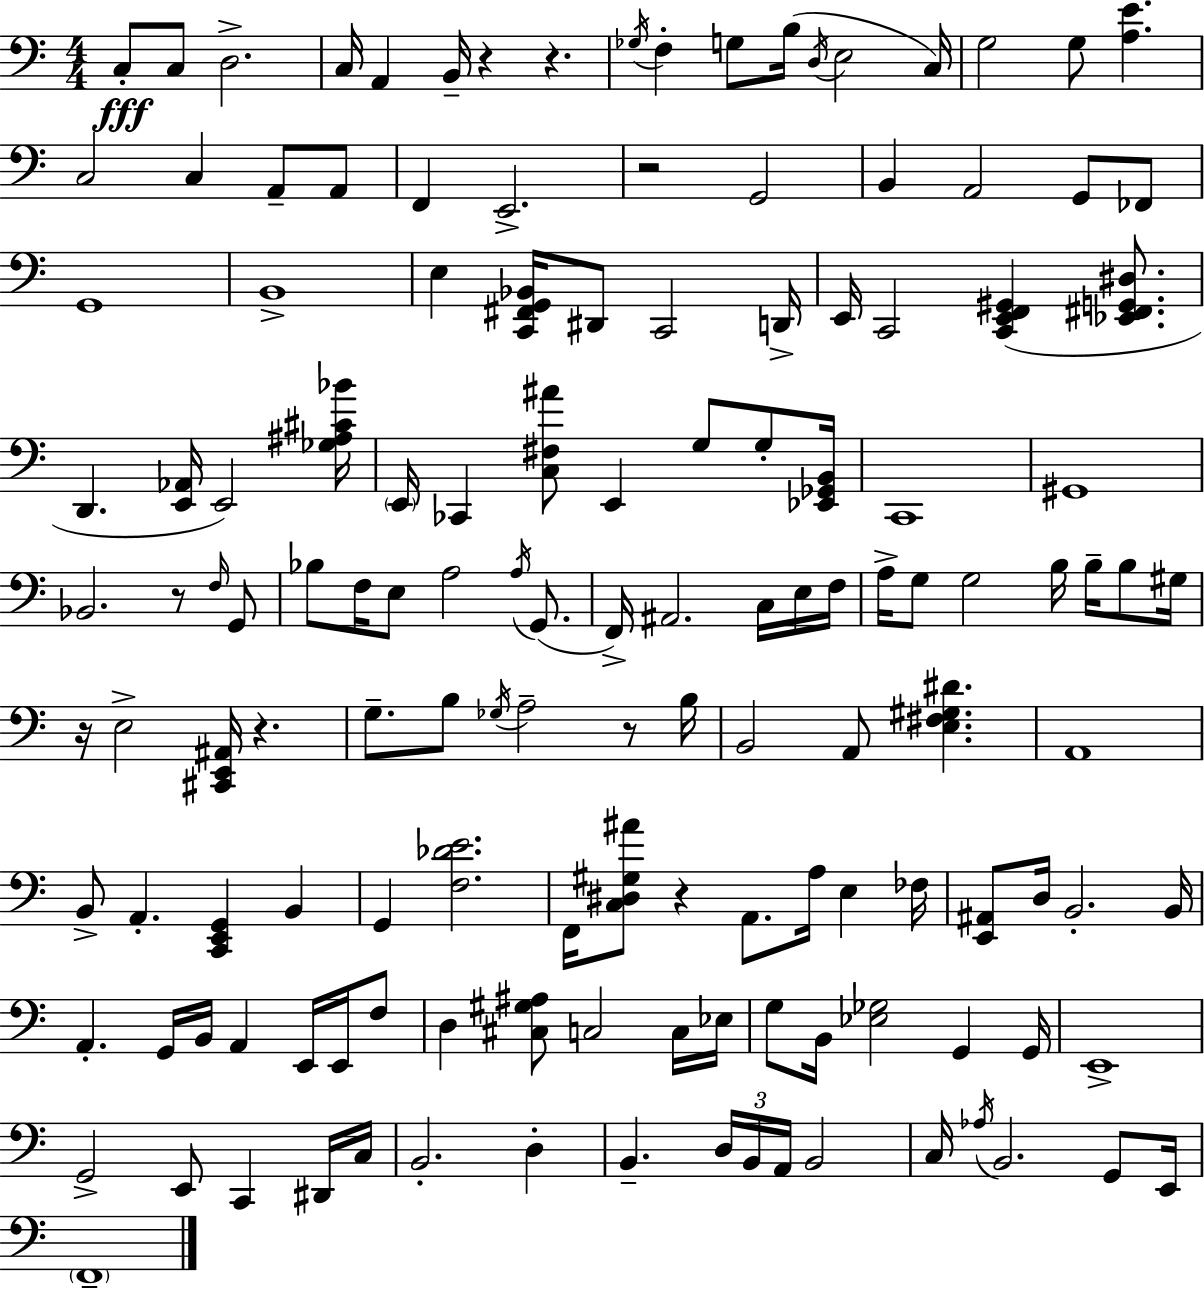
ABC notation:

X:1
T:
M:4/4
L:1/8
K:C clef=bass
!fff!.C, C, !accent!D,6 | C,/2 A,,2 !tenuto!B,,/2 z2 z3 | {/_G,/2} .F,2 =G, (B,/2 {/D,/2} E,4 C,/2) | G,4 G, [A,E]3 |
C,4 C,2 !tenuto!A,, A,, | F,,2 !accent!E,,6 | z4 G,,4 | B,,2 A,,4 G,, _F,, |
G,,8 | !accent!B,,8 | E,2 [C,,^F,,G,,_B,,]/2 ^D,, C,,4 !accent!=D,,/2 | E,,/2 C,,4 ([C,,E,,F,,^G,,]2 [_E,,^F,,=G,,^D,]3/2 |
D,,3 [E,,_A,,]/2 E,,4) [_G,^A,^C_B]/2 | E,,/2 _C,,2 [=C,^F,^A] E,,2 G, .G, [_E,,_G,,B,,]/2 | C,,8 | ^G,,8 |
_B,,6 z {F,/2} G,, | _B, F,/2 E, A,4 {/A,/2} (G,,3/2 | !accent!F,,/2) ^A,,6 C,/2 E,/2 F,/2 | !accent!A,/2 G, G,4 B,/2 !tenuto!B,/2 B, ^G,/2 |
z/2 !accent!E,4 [^C,,E,,^A,,]/2 z3 | !tenuto!G,3/2 B, {/_G,/2} !tenuto!A,4 z B,/2 | B,,4 A,, [E,^F,^G,^D]3 | A,,8 |
!accent!B,, .A,,3 [C,,E,,G,,]2 B,,2 | G,,2 [F,_DE]6 | F,,/2 [C,^D,^G,^A] z2 =A,,3/2 =A,/2 E,2 _F,/2 | [E,,^A,,] D,/2 .B,,6 B,,/2 |
.A,,3 G,,/2 B,,/2 A,,2 E,,/2 E,,/2 F, | D,2 [^C,^G,^A,] =C,4 =C,/2 _E,/2 | G, B,,/2 [_E,_G,]4 =G,,2 =G,,/2 | !accent!E,,8 |
!accent!G,,4 E,, C,,2 ^D,,/2 C,/2 | .B,,6 .D,2 | !tenuto!B,,3 (3D,/2 B,,/2 A,,/2 B,,4 | C,/2 {/_A,/2} B,,6 G,, E,,/2 |
!tenuto!F,,8 |]